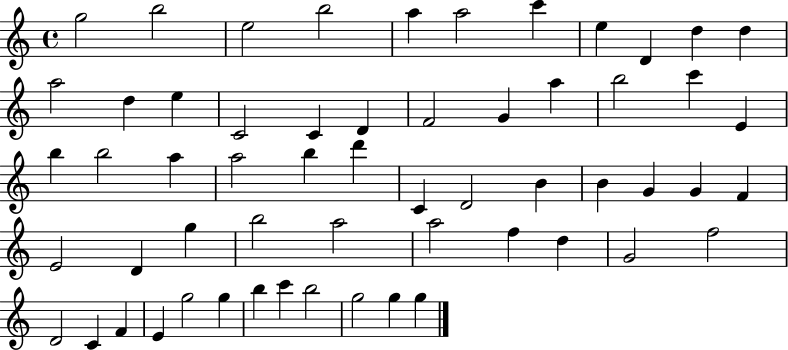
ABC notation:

X:1
T:
M:C
L:1/8
K:C
g4 b4 | e4 b4 | a2 a4 c'2 | e2 D2 d2 d2 |
a4 d2 e2 | C4 C2 D2 | F4 G2 a2 | b4 c'2 E2 |
b2 b4 a2 | a4 b2 d'2 | C2 D4 B2 | B2 G2 G2 F2 |
E4 D2 g2 | b4 a4 | a4 f2 d2 | G4 f4 |
D4 C2 F2 | E2 g4 g2 | b2 c'2 b4 | g4 g2 g2 |]